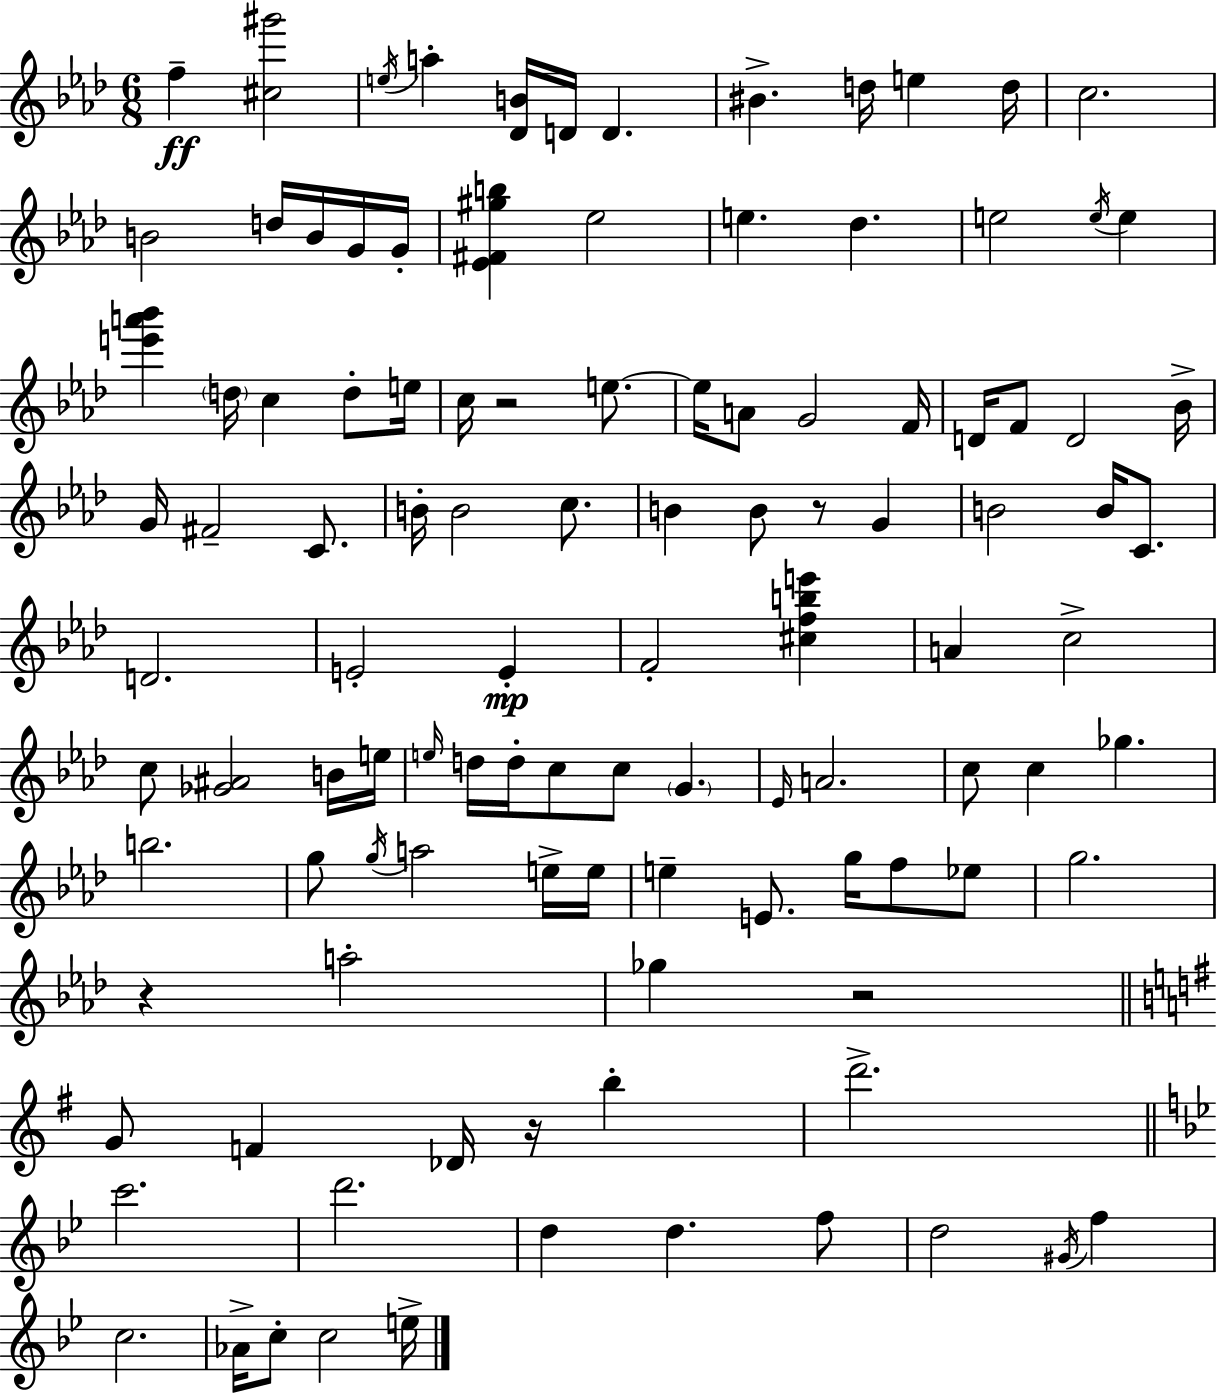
F5/q [C#5,G#6]/h {E5/s} A5/q [Db4,B4]/s D4/s D4/q. B#4/q. D5/s E5/q D5/s C5/h. B4/h D5/s B4/s G4/s G4/s [Eb4,F#4,G#5,B5]/q Eb5/h E5/q. Db5/q. E5/h {E5/s} E5/q [E6,A6,Bb6]/q D5/s C5/q D5/e E5/s C5/s R/h E5/e. E5/s A4/e G4/h F4/s D4/s F4/e D4/h Bb4/s G4/s F#4/h C4/e. B4/s B4/h C5/e. B4/q B4/e R/e G4/q B4/h B4/s C4/e. D4/h. E4/h E4/q F4/h [C#5,F5,B5,E6]/q A4/q C5/h C5/e [Gb4,A#4]/h B4/s E5/s {E5/s} D5/s D5/s C5/e C5/e G4/q. {Eb4/s} A4/h. C5/e C5/q Gb5/q. B5/h. G5/e {G5/s} A5/h E5/s E5/s E5/q E4/e. G5/s F5/e Eb5/e G5/h. R/q A5/h Gb5/q R/h G4/e F4/q Db4/s R/s B5/q D6/h. C6/h. D6/h. D5/q D5/q. F5/e D5/h {G#4/s} F5/q C5/h. Ab4/s C5/e C5/h E5/s